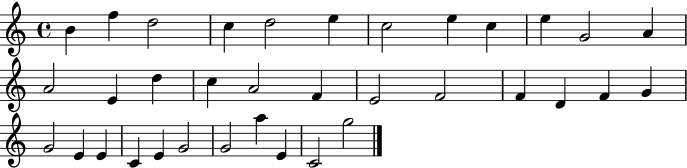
X:1
T:
M:C
L:1/8
K:C
B2 f2 d4 | c2 d4 e2 | c4 e2 c2 | e2 G4 A2 |
A4 E2 d2 | c2 A4 F2 | E4 F4 | F2 D2 F2 G2 |
G4 E2 E2 | C2 E2 G4 | G4 a2 E2 | C4 g4 |]